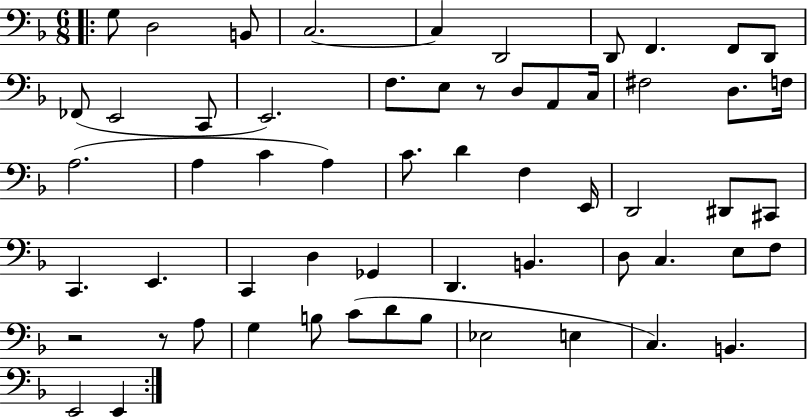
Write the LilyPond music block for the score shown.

{
  \clef bass
  \numericTimeSignature
  \time 6/8
  \key f \major
  \repeat volta 2 { \bar ".|:" g8 d2 b,8 | c2.~ | c4 d,2 | d,8 f,4. f,8 d,8 | \break fes,8( e,2 c,8 | e,2.) | f8. e8 r8 d8 a,8 c16 | fis2 d8. f16 | \break a2.( | a4 c'4 a4) | c'8. d'4 f4 e,16 | d,2 dis,8 cis,8 | \break c,4. e,4. | c,4 d4 ges,4 | d,4. b,4. | d8 c4. e8 f8 | \break r2 r8 a8 | g4 b8 c'8( d'8 b8 | ees2 e4 | c4.) b,4. | \break e,2 e,4 | }
}